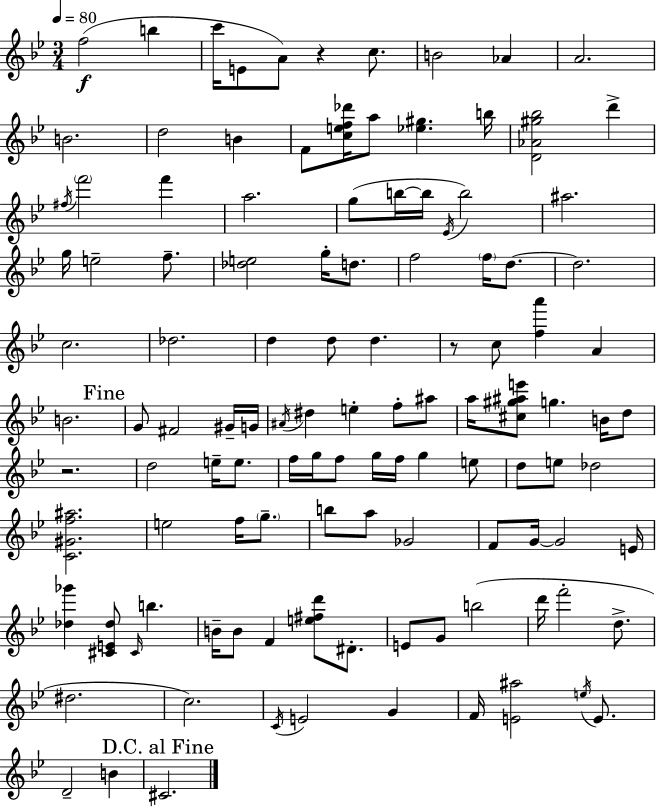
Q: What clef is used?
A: treble